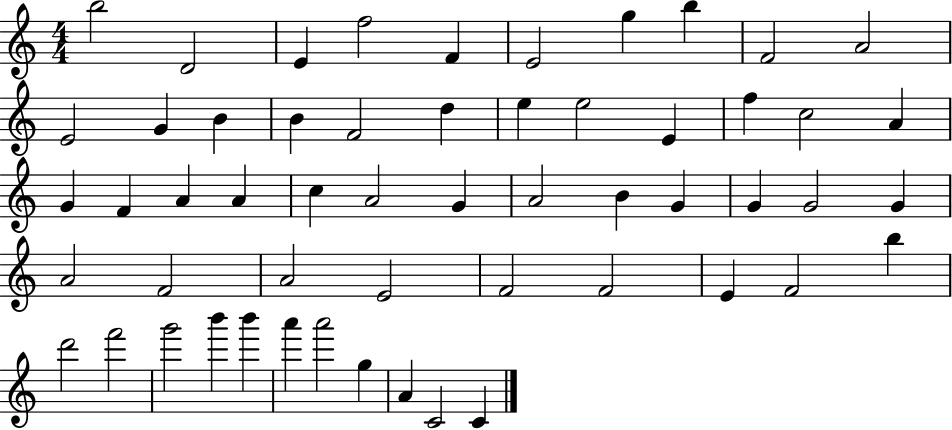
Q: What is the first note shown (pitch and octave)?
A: B5